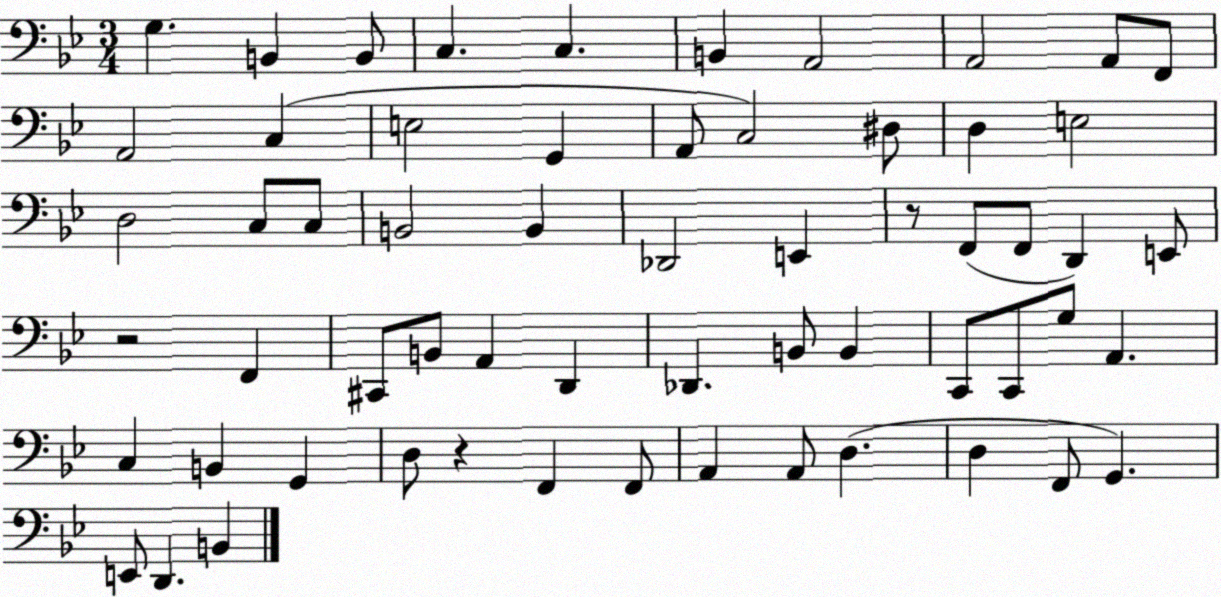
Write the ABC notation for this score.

X:1
T:
M:3/4
L:1/8
K:Bb clef=bass
G,3 =B,,2 =B,, | C,3 C,3 | =B,,2 A,,4 | A,,4 A,, F,, |
A,,4 (C,2 | =E,4 G,,2 | A,, C,4) ^D, | D,2 =E,4 |
D,4 C, C, | =B,,4 =B,,2 | _D,,4 =E,,2 | z (F,, F,, D,,2) =E,, |
z4 F,,2 | ^C,, =B,, A,,2 D,,2 | _D,,3 =B,, =B,,2 | C,, C,, G, A,,3 |
C,2 =B,,2 G,,2 | D, z2 F,,2 F,, | A,,2 A,, (D,3 | D,2 F,, G,,3) |
=E,, D,,3 =B,,2 |]